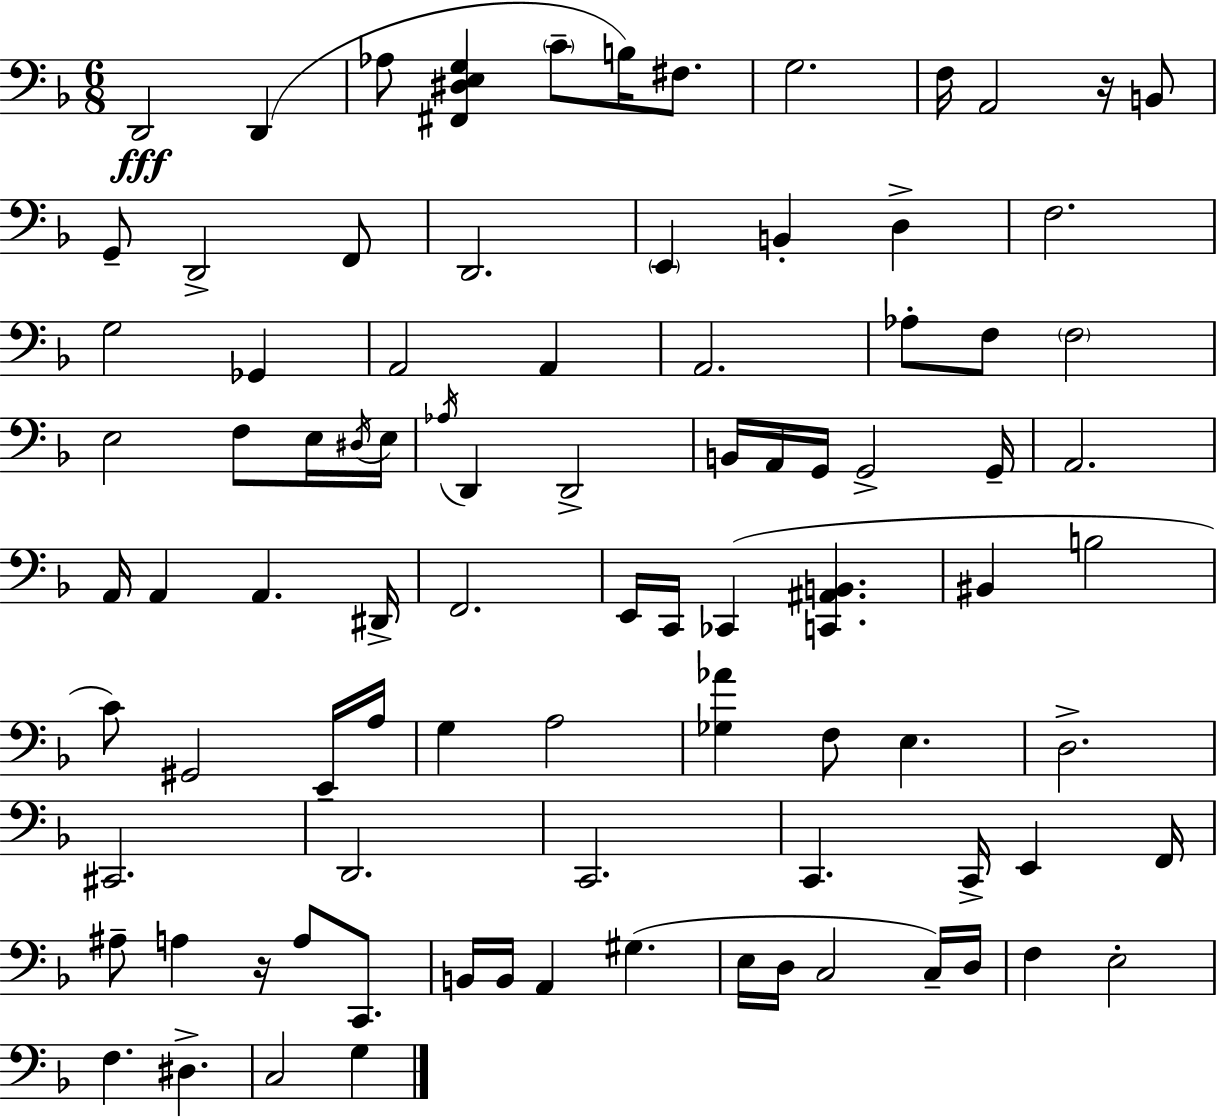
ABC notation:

X:1
T:
M:6/8
L:1/8
K:F clef=bass
!fff!D,,4 (D,,2 | _A, [^F,,^D,E,G,]2 !tenuto!C =B,/2) ^F,3/2 | G,6 | F,/2 A,,4 z/2 =B,, |
!tenuto!G,, !accent!D,,4 F,, | D,,6 | E,,2 .=B,,2 !accent!D,2 | F,6 |
G,4 _G,,2 | A,,4 A,,2 | A,,6 | ._A, F, F,4 |
E,4 F, E,/2 {/^D,/2} E,/2 | {/_A,/2} D,,2 !accent!D,,4 | =B,,/2 A,,/2 G,,/2 !accent!G,,4 !tenuto!G,,/2 | A,,6 |
A,,/2 A,,2 A,,3 !accent!^D,,/2 | F,,6 | E,,/2 C,,/2 (_C,,2 [=C,,^A,,=B,,]3 | ^B,,2 =B,4 |
C) ^G,,4 !tenuto!E,,/2 A,/2 | G,2 A,4 | [_G,_A]2 F, E,3 | !accent!D,6 |
^C,,6 | D,,6 | C,,6 | C,,3 !accent!C,,/2 E,,2 F,,/2 |
!tenuto!^A, =A,2 z/2 =A, C,,3/2 | =B,,/2 =B,,/2 A,,2 (^G,3 | E,/2 D,/2 C,4 !tenuto!C,/2) D,/2 | F,2 .E,4 |
F,3 !accent!^D,3 | C,4 G,2 |]